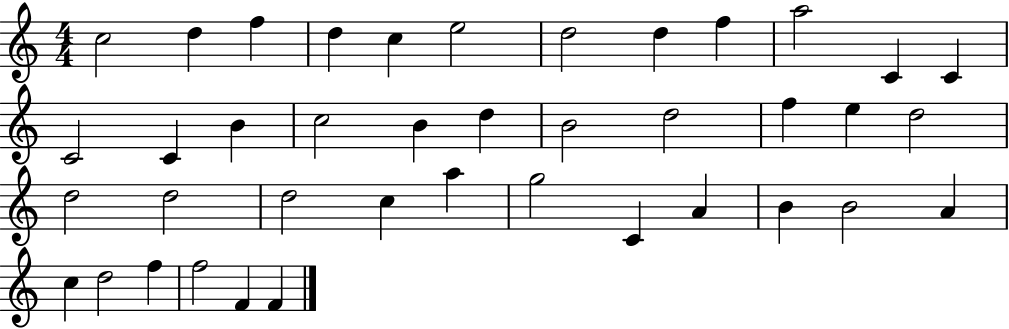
C5/h D5/q F5/q D5/q C5/q E5/h D5/h D5/q F5/q A5/h C4/q C4/q C4/h C4/q B4/q C5/h B4/q D5/q B4/h D5/h F5/q E5/q D5/h D5/h D5/h D5/h C5/q A5/q G5/h C4/q A4/q B4/q B4/h A4/q C5/q D5/h F5/q F5/h F4/q F4/q